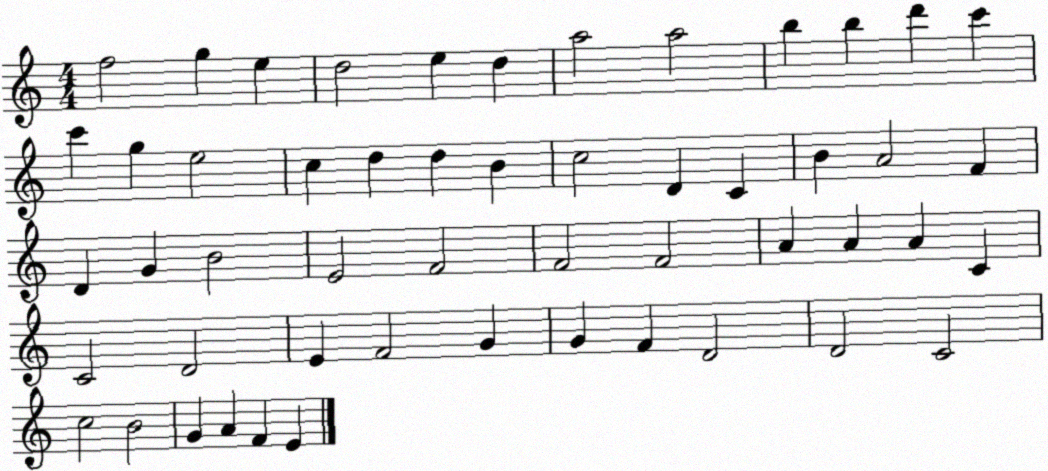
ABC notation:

X:1
T:
M:4/4
L:1/8
K:C
f4 g2 e2 | d4 e2 d2 | a4 a4 | b2 b2 d'2 c'2 |
c'2 g2 e4 | c2 d2 d2 B2 | c4 D2 C2 | B2 A4 F2 |
D2 G2 B4 | E4 F4 | F4 F4 | A2 A2 A2 C2 |
C4 D4 | E2 F4 G2 | G2 F2 D4 | D4 C4 |
c4 B4 | G2 A2 F2 E2 |]